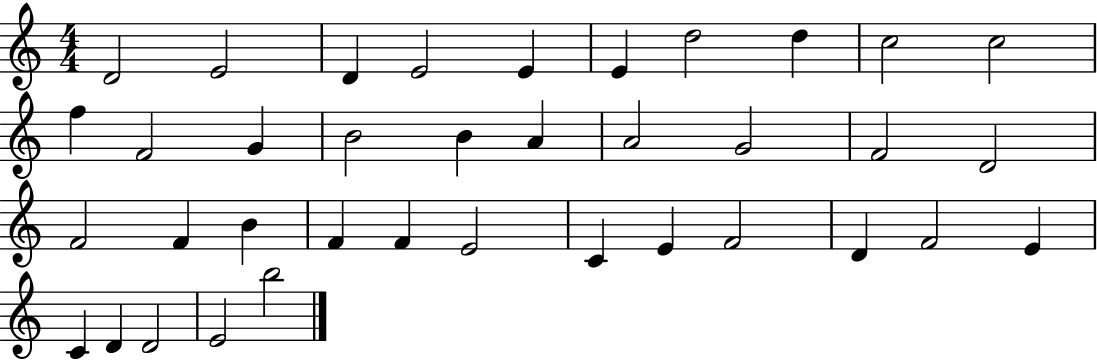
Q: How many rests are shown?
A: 0